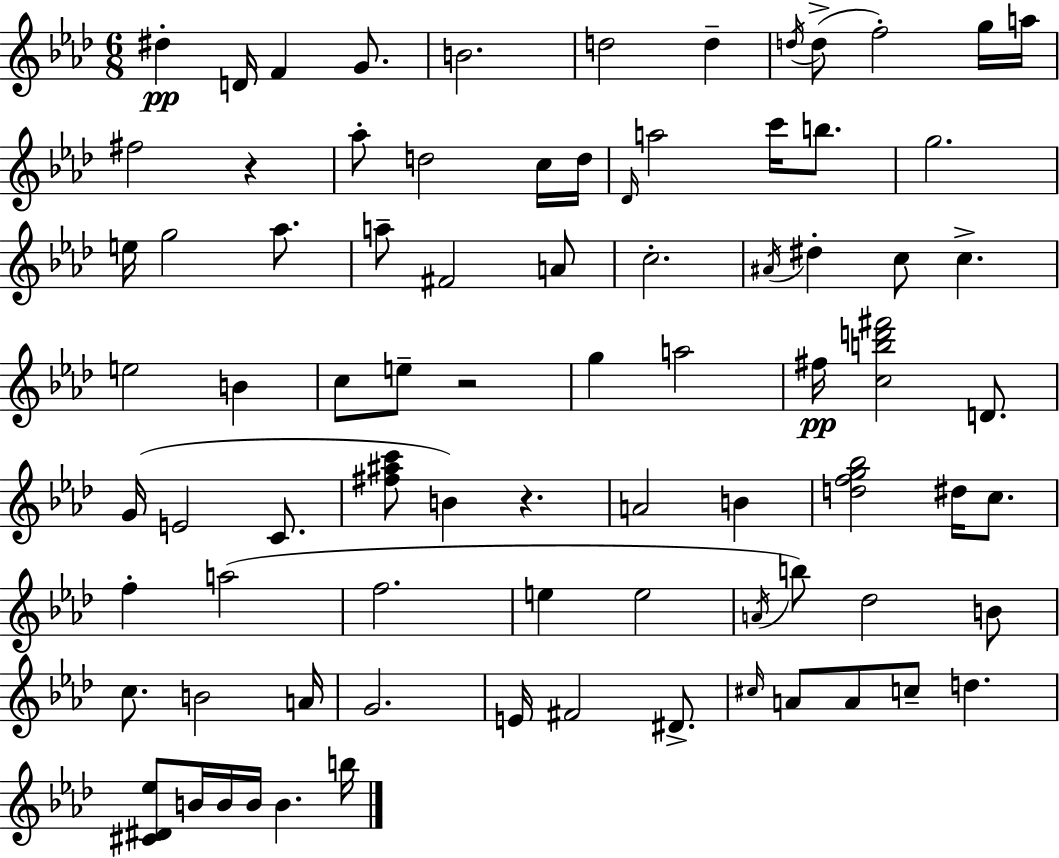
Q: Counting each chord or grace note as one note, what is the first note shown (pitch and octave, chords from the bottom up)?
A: D#5